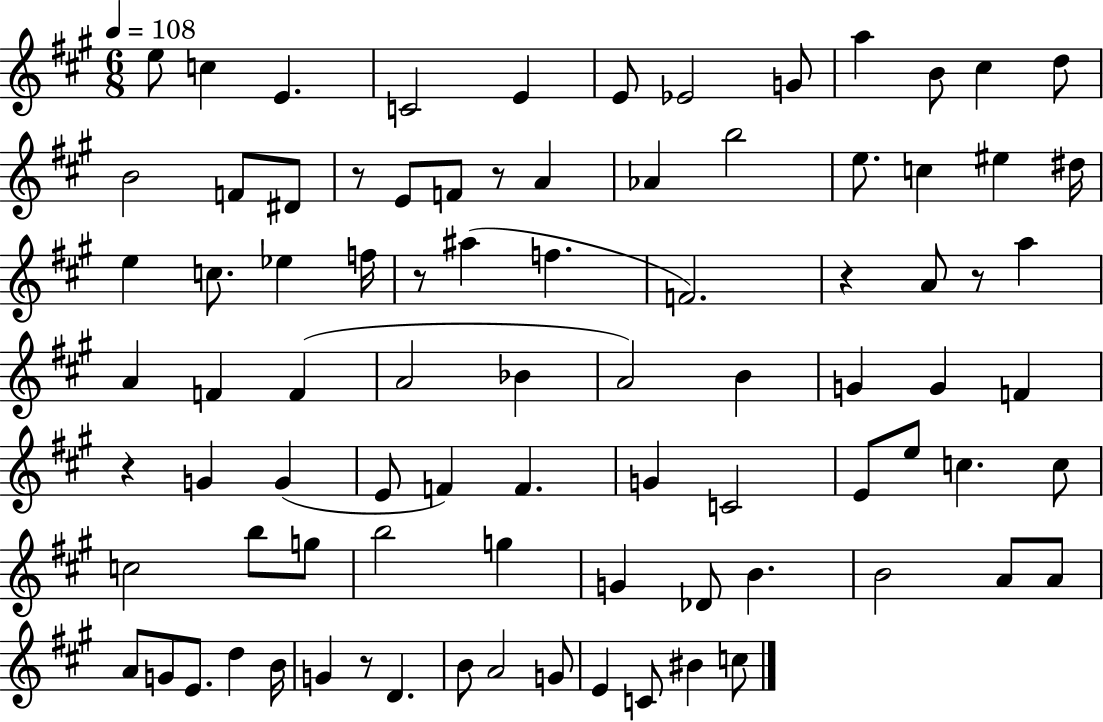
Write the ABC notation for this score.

X:1
T:
M:6/8
L:1/8
Q:1/4=108
K:A
e =c2 E3 | =C4 E2 | E _E4 =G | a2 B c2 d |
B4 =F ^D | z E =F z A2 | _A2 b4 | e3/2 =c2 ^e2 ^d/2 |
e2 =c3/2 _e2 =f/2 | z (^a2 =f3 | =F6) | z2 A z a2 |
A2 =F2 (=F2 | A4 _B2 | A4) B2 | =G2 =G2 =F2 |
z2 =G2 (=G2 | E =F2) =F3 | =G2 =C4 | E e =c3 =c |
=c4 b =g | b4 =g2 | =G2 _D B3 | B4 A A |
A =G E3/2 d2 B/2 | =G2 z D3 | B A4 =G | E2 =C ^B2 =c |]